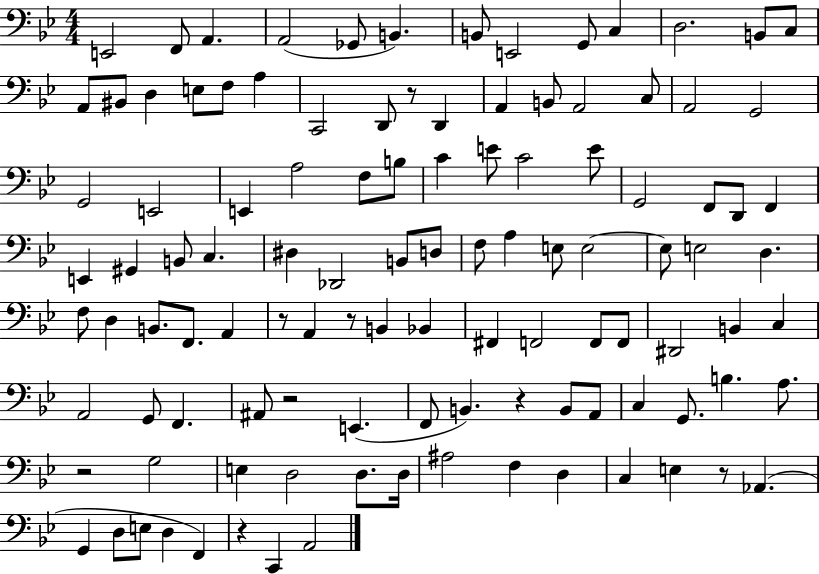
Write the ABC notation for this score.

X:1
T:
M:4/4
L:1/8
K:Bb clef=bass
=E,,4 F,, A,,3 | (A,,4 _G,, =B,,3) | =B,, =E,,4 G,, C,2 | D,6 =B,, C, |
A,, ^B,, D,2 =E, F, A,2 | C,,4 D,, z D,,2 | A,,2 =B,, A,,4 C, | A,,4 G,,4 |
G,,4 =E,,4 | =E,,2 A,4 F, =B, | C2 =E C4 =E | G,,4 F,, D,, F,,2 |
=E,,2 ^G,,2 =B,, C,3 | ^D,2 _D,,4 =B,, =D, | F, A,2 =E, =E,4- | =E, =E,4 D,3 |
F, D,2 =B,,3/2 F,,3/2 A,,2 | z A,,2 z =B,,2 _B,,2 | ^F,,2 =F,,4 =F,, =F,, | ^D,,4 =B,,2 C,2 |
A,,4 G,, F,,3 | ^A,, z4 (=E,,3 | F,, =B,,3) z2 =B,, A,, | C,2 G,,3/2 =B,3 A,3/2 |
z4 G,4 | =E,2 D,4 D,3/2 D,/2 | ^A,4 F,2 D,2 | C,2 =E,2 z (_A,,3 |
G,,2 D, =E, D,2 F,,2) | z2 C,,2 A,,4 |]